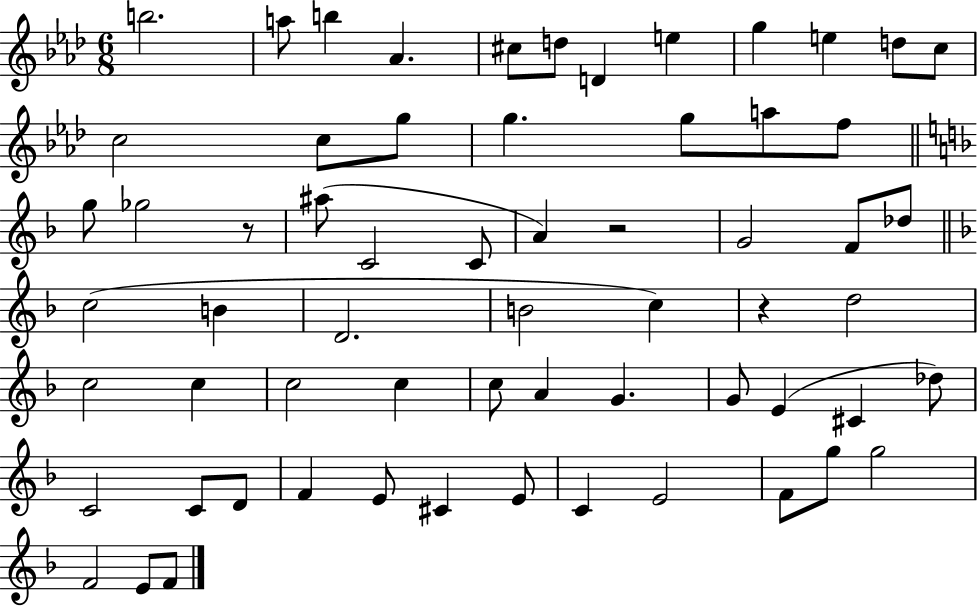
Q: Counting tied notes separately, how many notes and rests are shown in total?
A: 63